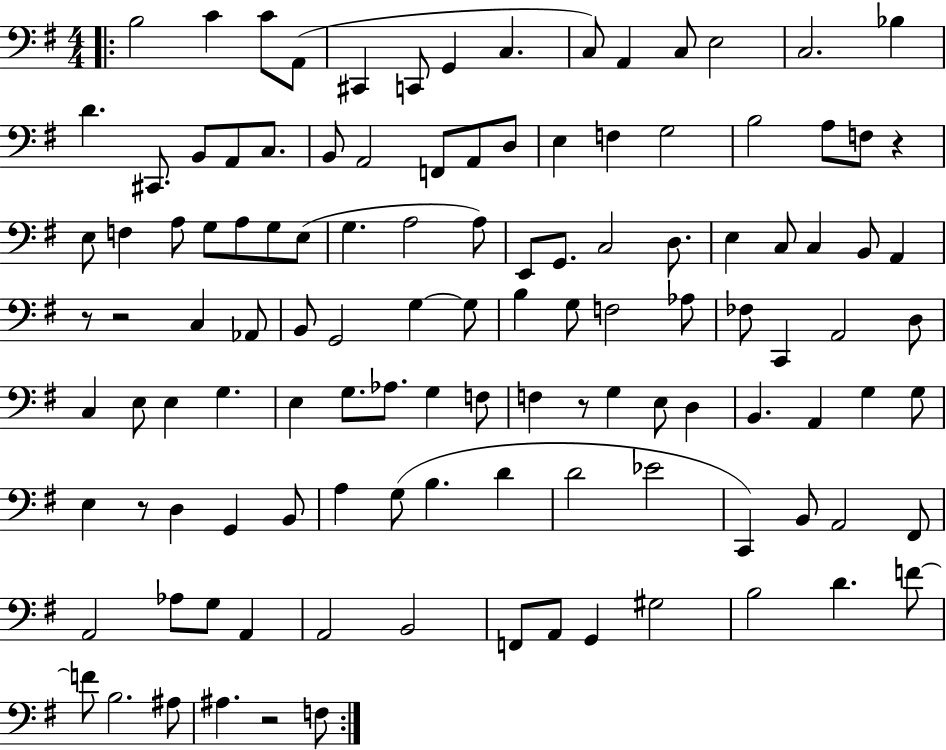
B3/h C4/q C4/e A2/e C#2/q C2/e G2/q C3/q. C3/e A2/q C3/e E3/h C3/h. Bb3/q D4/q. C#2/e. B2/e A2/e C3/e. B2/e A2/h F2/e A2/e D3/e E3/q F3/q G3/h B3/h A3/e F3/e R/q E3/e F3/q A3/e G3/e A3/e G3/e E3/e G3/q. A3/h A3/e E2/e G2/e. C3/h D3/e. E3/q C3/e C3/q B2/e A2/q R/e R/h C3/q Ab2/e B2/e G2/h G3/q G3/e B3/q G3/e F3/h Ab3/e Fb3/e C2/q A2/h D3/e C3/q E3/e E3/q G3/q. E3/q G3/e. Ab3/e. G3/q F3/e F3/q R/e G3/q E3/e D3/q B2/q. A2/q G3/q G3/e E3/q R/e D3/q G2/q B2/e A3/q G3/e B3/q. D4/q D4/h Eb4/h C2/q B2/e A2/h F#2/e A2/h Ab3/e G3/e A2/q A2/h B2/h F2/e A2/e G2/q G#3/h B3/h D4/q. F4/e F4/e B3/h. A#3/e A#3/q. R/h F3/e